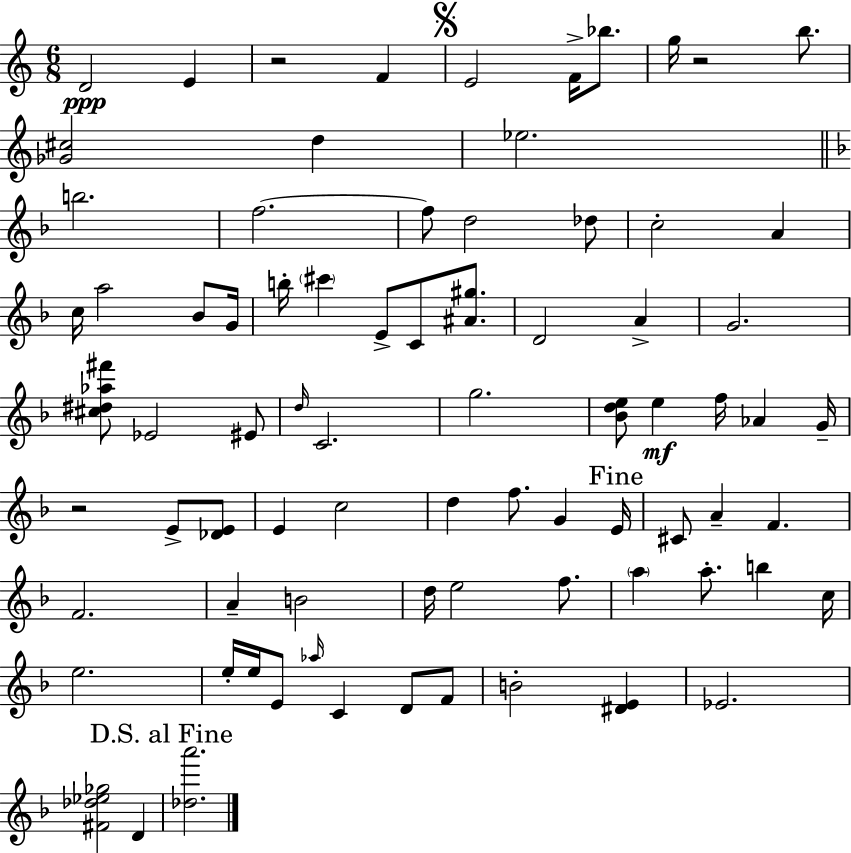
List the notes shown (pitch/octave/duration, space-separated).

D4/h E4/q R/h F4/q E4/h F4/s Bb5/e. G5/s R/h B5/e. [Gb4,C#5]/h D5/q Eb5/h. B5/h. F5/h. F5/e D5/h Db5/e C5/h A4/q C5/s A5/h Bb4/e G4/s B5/s C#6/q E4/e C4/e [A#4,G#5]/e. D4/h A4/q G4/h. [C#5,D#5,Ab5,F#6]/e Eb4/h E#4/e {D5/s} C4/h. G5/h. [Bb4,D5,E5]/e E5/q F5/s Ab4/q G4/s R/h E4/e [Db4,E4]/e E4/q C5/h D5/q F5/e. G4/q E4/s C#4/e A4/q F4/q. F4/h. A4/q B4/h D5/s E5/h F5/e. A5/q A5/e. B5/q C5/s E5/h. E5/s E5/s E4/e {Ab5/s} C4/q D4/e F4/e B4/h [D#4,E4]/q Eb4/h. [F#4,Db5,Eb5,Gb5]/h D4/q [Db5,A6]/h.